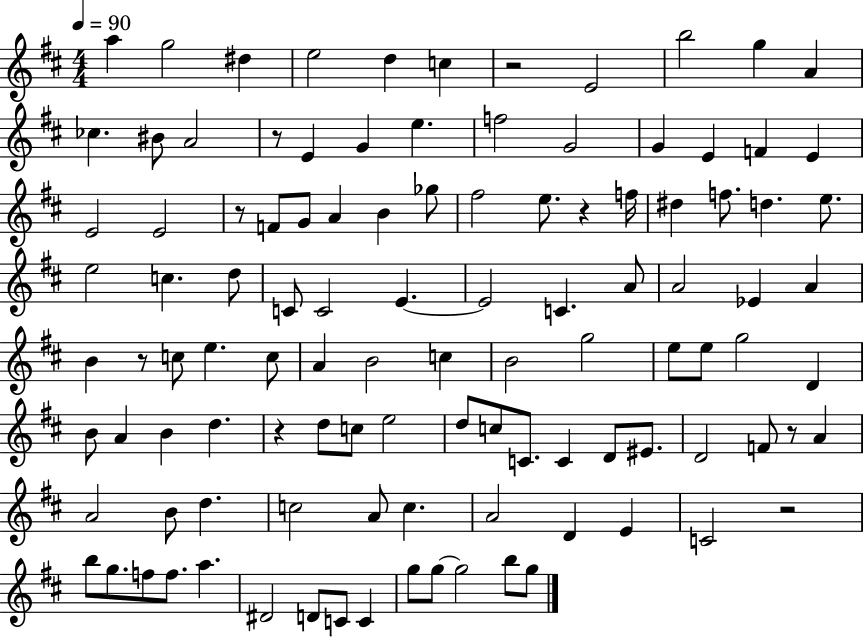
A5/q G5/h D#5/q E5/h D5/q C5/q R/h E4/h B5/h G5/q A4/q Cb5/q. B#4/e A4/h R/e E4/q G4/q E5/q. F5/h G4/h G4/q E4/q F4/q E4/q E4/h E4/h R/e F4/e G4/e A4/q B4/q Gb5/e F#5/h E5/e. R/q F5/s D#5/q F5/e. D5/q. E5/e. E5/h C5/q. D5/e C4/e C4/h E4/q. E4/h C4/q. A4/e A4/h Eb4/q A4/q B4/q R/e C5/e E5/q. C5/e A4/q B4/h C5/q B4/h G5/h E5/e E5/e G5/h D4/q B4/e A4/q B4/q D5/q. R/q D5/e C5/e E5/h D5/e C5/e C4/e. C4/q D4/e E#4/e. D4/h F4/e R/e A4/q A4/h B4/e D5/q. C5/h A4/e C5/q. A4/h D4/q E4/q C4/h R/h B5/e G5/e. F5/e F5/e. A5/q. D#4/h D4/e C4/e C4/q G5/e G5/e G5/h B5/e G5/e